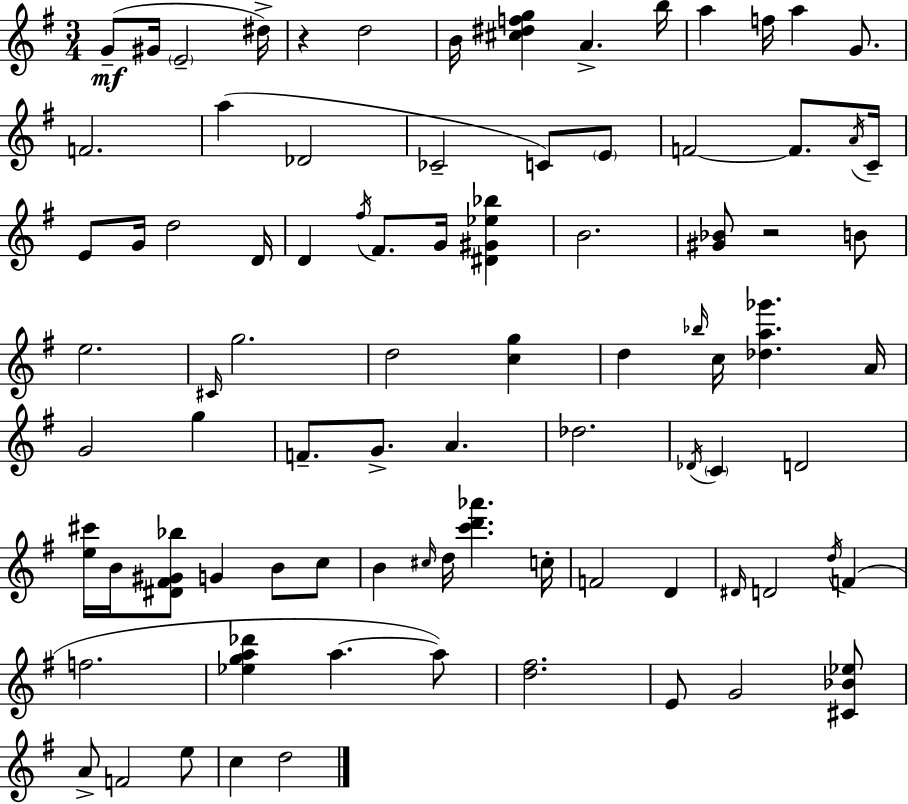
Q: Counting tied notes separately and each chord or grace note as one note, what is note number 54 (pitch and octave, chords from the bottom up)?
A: D4